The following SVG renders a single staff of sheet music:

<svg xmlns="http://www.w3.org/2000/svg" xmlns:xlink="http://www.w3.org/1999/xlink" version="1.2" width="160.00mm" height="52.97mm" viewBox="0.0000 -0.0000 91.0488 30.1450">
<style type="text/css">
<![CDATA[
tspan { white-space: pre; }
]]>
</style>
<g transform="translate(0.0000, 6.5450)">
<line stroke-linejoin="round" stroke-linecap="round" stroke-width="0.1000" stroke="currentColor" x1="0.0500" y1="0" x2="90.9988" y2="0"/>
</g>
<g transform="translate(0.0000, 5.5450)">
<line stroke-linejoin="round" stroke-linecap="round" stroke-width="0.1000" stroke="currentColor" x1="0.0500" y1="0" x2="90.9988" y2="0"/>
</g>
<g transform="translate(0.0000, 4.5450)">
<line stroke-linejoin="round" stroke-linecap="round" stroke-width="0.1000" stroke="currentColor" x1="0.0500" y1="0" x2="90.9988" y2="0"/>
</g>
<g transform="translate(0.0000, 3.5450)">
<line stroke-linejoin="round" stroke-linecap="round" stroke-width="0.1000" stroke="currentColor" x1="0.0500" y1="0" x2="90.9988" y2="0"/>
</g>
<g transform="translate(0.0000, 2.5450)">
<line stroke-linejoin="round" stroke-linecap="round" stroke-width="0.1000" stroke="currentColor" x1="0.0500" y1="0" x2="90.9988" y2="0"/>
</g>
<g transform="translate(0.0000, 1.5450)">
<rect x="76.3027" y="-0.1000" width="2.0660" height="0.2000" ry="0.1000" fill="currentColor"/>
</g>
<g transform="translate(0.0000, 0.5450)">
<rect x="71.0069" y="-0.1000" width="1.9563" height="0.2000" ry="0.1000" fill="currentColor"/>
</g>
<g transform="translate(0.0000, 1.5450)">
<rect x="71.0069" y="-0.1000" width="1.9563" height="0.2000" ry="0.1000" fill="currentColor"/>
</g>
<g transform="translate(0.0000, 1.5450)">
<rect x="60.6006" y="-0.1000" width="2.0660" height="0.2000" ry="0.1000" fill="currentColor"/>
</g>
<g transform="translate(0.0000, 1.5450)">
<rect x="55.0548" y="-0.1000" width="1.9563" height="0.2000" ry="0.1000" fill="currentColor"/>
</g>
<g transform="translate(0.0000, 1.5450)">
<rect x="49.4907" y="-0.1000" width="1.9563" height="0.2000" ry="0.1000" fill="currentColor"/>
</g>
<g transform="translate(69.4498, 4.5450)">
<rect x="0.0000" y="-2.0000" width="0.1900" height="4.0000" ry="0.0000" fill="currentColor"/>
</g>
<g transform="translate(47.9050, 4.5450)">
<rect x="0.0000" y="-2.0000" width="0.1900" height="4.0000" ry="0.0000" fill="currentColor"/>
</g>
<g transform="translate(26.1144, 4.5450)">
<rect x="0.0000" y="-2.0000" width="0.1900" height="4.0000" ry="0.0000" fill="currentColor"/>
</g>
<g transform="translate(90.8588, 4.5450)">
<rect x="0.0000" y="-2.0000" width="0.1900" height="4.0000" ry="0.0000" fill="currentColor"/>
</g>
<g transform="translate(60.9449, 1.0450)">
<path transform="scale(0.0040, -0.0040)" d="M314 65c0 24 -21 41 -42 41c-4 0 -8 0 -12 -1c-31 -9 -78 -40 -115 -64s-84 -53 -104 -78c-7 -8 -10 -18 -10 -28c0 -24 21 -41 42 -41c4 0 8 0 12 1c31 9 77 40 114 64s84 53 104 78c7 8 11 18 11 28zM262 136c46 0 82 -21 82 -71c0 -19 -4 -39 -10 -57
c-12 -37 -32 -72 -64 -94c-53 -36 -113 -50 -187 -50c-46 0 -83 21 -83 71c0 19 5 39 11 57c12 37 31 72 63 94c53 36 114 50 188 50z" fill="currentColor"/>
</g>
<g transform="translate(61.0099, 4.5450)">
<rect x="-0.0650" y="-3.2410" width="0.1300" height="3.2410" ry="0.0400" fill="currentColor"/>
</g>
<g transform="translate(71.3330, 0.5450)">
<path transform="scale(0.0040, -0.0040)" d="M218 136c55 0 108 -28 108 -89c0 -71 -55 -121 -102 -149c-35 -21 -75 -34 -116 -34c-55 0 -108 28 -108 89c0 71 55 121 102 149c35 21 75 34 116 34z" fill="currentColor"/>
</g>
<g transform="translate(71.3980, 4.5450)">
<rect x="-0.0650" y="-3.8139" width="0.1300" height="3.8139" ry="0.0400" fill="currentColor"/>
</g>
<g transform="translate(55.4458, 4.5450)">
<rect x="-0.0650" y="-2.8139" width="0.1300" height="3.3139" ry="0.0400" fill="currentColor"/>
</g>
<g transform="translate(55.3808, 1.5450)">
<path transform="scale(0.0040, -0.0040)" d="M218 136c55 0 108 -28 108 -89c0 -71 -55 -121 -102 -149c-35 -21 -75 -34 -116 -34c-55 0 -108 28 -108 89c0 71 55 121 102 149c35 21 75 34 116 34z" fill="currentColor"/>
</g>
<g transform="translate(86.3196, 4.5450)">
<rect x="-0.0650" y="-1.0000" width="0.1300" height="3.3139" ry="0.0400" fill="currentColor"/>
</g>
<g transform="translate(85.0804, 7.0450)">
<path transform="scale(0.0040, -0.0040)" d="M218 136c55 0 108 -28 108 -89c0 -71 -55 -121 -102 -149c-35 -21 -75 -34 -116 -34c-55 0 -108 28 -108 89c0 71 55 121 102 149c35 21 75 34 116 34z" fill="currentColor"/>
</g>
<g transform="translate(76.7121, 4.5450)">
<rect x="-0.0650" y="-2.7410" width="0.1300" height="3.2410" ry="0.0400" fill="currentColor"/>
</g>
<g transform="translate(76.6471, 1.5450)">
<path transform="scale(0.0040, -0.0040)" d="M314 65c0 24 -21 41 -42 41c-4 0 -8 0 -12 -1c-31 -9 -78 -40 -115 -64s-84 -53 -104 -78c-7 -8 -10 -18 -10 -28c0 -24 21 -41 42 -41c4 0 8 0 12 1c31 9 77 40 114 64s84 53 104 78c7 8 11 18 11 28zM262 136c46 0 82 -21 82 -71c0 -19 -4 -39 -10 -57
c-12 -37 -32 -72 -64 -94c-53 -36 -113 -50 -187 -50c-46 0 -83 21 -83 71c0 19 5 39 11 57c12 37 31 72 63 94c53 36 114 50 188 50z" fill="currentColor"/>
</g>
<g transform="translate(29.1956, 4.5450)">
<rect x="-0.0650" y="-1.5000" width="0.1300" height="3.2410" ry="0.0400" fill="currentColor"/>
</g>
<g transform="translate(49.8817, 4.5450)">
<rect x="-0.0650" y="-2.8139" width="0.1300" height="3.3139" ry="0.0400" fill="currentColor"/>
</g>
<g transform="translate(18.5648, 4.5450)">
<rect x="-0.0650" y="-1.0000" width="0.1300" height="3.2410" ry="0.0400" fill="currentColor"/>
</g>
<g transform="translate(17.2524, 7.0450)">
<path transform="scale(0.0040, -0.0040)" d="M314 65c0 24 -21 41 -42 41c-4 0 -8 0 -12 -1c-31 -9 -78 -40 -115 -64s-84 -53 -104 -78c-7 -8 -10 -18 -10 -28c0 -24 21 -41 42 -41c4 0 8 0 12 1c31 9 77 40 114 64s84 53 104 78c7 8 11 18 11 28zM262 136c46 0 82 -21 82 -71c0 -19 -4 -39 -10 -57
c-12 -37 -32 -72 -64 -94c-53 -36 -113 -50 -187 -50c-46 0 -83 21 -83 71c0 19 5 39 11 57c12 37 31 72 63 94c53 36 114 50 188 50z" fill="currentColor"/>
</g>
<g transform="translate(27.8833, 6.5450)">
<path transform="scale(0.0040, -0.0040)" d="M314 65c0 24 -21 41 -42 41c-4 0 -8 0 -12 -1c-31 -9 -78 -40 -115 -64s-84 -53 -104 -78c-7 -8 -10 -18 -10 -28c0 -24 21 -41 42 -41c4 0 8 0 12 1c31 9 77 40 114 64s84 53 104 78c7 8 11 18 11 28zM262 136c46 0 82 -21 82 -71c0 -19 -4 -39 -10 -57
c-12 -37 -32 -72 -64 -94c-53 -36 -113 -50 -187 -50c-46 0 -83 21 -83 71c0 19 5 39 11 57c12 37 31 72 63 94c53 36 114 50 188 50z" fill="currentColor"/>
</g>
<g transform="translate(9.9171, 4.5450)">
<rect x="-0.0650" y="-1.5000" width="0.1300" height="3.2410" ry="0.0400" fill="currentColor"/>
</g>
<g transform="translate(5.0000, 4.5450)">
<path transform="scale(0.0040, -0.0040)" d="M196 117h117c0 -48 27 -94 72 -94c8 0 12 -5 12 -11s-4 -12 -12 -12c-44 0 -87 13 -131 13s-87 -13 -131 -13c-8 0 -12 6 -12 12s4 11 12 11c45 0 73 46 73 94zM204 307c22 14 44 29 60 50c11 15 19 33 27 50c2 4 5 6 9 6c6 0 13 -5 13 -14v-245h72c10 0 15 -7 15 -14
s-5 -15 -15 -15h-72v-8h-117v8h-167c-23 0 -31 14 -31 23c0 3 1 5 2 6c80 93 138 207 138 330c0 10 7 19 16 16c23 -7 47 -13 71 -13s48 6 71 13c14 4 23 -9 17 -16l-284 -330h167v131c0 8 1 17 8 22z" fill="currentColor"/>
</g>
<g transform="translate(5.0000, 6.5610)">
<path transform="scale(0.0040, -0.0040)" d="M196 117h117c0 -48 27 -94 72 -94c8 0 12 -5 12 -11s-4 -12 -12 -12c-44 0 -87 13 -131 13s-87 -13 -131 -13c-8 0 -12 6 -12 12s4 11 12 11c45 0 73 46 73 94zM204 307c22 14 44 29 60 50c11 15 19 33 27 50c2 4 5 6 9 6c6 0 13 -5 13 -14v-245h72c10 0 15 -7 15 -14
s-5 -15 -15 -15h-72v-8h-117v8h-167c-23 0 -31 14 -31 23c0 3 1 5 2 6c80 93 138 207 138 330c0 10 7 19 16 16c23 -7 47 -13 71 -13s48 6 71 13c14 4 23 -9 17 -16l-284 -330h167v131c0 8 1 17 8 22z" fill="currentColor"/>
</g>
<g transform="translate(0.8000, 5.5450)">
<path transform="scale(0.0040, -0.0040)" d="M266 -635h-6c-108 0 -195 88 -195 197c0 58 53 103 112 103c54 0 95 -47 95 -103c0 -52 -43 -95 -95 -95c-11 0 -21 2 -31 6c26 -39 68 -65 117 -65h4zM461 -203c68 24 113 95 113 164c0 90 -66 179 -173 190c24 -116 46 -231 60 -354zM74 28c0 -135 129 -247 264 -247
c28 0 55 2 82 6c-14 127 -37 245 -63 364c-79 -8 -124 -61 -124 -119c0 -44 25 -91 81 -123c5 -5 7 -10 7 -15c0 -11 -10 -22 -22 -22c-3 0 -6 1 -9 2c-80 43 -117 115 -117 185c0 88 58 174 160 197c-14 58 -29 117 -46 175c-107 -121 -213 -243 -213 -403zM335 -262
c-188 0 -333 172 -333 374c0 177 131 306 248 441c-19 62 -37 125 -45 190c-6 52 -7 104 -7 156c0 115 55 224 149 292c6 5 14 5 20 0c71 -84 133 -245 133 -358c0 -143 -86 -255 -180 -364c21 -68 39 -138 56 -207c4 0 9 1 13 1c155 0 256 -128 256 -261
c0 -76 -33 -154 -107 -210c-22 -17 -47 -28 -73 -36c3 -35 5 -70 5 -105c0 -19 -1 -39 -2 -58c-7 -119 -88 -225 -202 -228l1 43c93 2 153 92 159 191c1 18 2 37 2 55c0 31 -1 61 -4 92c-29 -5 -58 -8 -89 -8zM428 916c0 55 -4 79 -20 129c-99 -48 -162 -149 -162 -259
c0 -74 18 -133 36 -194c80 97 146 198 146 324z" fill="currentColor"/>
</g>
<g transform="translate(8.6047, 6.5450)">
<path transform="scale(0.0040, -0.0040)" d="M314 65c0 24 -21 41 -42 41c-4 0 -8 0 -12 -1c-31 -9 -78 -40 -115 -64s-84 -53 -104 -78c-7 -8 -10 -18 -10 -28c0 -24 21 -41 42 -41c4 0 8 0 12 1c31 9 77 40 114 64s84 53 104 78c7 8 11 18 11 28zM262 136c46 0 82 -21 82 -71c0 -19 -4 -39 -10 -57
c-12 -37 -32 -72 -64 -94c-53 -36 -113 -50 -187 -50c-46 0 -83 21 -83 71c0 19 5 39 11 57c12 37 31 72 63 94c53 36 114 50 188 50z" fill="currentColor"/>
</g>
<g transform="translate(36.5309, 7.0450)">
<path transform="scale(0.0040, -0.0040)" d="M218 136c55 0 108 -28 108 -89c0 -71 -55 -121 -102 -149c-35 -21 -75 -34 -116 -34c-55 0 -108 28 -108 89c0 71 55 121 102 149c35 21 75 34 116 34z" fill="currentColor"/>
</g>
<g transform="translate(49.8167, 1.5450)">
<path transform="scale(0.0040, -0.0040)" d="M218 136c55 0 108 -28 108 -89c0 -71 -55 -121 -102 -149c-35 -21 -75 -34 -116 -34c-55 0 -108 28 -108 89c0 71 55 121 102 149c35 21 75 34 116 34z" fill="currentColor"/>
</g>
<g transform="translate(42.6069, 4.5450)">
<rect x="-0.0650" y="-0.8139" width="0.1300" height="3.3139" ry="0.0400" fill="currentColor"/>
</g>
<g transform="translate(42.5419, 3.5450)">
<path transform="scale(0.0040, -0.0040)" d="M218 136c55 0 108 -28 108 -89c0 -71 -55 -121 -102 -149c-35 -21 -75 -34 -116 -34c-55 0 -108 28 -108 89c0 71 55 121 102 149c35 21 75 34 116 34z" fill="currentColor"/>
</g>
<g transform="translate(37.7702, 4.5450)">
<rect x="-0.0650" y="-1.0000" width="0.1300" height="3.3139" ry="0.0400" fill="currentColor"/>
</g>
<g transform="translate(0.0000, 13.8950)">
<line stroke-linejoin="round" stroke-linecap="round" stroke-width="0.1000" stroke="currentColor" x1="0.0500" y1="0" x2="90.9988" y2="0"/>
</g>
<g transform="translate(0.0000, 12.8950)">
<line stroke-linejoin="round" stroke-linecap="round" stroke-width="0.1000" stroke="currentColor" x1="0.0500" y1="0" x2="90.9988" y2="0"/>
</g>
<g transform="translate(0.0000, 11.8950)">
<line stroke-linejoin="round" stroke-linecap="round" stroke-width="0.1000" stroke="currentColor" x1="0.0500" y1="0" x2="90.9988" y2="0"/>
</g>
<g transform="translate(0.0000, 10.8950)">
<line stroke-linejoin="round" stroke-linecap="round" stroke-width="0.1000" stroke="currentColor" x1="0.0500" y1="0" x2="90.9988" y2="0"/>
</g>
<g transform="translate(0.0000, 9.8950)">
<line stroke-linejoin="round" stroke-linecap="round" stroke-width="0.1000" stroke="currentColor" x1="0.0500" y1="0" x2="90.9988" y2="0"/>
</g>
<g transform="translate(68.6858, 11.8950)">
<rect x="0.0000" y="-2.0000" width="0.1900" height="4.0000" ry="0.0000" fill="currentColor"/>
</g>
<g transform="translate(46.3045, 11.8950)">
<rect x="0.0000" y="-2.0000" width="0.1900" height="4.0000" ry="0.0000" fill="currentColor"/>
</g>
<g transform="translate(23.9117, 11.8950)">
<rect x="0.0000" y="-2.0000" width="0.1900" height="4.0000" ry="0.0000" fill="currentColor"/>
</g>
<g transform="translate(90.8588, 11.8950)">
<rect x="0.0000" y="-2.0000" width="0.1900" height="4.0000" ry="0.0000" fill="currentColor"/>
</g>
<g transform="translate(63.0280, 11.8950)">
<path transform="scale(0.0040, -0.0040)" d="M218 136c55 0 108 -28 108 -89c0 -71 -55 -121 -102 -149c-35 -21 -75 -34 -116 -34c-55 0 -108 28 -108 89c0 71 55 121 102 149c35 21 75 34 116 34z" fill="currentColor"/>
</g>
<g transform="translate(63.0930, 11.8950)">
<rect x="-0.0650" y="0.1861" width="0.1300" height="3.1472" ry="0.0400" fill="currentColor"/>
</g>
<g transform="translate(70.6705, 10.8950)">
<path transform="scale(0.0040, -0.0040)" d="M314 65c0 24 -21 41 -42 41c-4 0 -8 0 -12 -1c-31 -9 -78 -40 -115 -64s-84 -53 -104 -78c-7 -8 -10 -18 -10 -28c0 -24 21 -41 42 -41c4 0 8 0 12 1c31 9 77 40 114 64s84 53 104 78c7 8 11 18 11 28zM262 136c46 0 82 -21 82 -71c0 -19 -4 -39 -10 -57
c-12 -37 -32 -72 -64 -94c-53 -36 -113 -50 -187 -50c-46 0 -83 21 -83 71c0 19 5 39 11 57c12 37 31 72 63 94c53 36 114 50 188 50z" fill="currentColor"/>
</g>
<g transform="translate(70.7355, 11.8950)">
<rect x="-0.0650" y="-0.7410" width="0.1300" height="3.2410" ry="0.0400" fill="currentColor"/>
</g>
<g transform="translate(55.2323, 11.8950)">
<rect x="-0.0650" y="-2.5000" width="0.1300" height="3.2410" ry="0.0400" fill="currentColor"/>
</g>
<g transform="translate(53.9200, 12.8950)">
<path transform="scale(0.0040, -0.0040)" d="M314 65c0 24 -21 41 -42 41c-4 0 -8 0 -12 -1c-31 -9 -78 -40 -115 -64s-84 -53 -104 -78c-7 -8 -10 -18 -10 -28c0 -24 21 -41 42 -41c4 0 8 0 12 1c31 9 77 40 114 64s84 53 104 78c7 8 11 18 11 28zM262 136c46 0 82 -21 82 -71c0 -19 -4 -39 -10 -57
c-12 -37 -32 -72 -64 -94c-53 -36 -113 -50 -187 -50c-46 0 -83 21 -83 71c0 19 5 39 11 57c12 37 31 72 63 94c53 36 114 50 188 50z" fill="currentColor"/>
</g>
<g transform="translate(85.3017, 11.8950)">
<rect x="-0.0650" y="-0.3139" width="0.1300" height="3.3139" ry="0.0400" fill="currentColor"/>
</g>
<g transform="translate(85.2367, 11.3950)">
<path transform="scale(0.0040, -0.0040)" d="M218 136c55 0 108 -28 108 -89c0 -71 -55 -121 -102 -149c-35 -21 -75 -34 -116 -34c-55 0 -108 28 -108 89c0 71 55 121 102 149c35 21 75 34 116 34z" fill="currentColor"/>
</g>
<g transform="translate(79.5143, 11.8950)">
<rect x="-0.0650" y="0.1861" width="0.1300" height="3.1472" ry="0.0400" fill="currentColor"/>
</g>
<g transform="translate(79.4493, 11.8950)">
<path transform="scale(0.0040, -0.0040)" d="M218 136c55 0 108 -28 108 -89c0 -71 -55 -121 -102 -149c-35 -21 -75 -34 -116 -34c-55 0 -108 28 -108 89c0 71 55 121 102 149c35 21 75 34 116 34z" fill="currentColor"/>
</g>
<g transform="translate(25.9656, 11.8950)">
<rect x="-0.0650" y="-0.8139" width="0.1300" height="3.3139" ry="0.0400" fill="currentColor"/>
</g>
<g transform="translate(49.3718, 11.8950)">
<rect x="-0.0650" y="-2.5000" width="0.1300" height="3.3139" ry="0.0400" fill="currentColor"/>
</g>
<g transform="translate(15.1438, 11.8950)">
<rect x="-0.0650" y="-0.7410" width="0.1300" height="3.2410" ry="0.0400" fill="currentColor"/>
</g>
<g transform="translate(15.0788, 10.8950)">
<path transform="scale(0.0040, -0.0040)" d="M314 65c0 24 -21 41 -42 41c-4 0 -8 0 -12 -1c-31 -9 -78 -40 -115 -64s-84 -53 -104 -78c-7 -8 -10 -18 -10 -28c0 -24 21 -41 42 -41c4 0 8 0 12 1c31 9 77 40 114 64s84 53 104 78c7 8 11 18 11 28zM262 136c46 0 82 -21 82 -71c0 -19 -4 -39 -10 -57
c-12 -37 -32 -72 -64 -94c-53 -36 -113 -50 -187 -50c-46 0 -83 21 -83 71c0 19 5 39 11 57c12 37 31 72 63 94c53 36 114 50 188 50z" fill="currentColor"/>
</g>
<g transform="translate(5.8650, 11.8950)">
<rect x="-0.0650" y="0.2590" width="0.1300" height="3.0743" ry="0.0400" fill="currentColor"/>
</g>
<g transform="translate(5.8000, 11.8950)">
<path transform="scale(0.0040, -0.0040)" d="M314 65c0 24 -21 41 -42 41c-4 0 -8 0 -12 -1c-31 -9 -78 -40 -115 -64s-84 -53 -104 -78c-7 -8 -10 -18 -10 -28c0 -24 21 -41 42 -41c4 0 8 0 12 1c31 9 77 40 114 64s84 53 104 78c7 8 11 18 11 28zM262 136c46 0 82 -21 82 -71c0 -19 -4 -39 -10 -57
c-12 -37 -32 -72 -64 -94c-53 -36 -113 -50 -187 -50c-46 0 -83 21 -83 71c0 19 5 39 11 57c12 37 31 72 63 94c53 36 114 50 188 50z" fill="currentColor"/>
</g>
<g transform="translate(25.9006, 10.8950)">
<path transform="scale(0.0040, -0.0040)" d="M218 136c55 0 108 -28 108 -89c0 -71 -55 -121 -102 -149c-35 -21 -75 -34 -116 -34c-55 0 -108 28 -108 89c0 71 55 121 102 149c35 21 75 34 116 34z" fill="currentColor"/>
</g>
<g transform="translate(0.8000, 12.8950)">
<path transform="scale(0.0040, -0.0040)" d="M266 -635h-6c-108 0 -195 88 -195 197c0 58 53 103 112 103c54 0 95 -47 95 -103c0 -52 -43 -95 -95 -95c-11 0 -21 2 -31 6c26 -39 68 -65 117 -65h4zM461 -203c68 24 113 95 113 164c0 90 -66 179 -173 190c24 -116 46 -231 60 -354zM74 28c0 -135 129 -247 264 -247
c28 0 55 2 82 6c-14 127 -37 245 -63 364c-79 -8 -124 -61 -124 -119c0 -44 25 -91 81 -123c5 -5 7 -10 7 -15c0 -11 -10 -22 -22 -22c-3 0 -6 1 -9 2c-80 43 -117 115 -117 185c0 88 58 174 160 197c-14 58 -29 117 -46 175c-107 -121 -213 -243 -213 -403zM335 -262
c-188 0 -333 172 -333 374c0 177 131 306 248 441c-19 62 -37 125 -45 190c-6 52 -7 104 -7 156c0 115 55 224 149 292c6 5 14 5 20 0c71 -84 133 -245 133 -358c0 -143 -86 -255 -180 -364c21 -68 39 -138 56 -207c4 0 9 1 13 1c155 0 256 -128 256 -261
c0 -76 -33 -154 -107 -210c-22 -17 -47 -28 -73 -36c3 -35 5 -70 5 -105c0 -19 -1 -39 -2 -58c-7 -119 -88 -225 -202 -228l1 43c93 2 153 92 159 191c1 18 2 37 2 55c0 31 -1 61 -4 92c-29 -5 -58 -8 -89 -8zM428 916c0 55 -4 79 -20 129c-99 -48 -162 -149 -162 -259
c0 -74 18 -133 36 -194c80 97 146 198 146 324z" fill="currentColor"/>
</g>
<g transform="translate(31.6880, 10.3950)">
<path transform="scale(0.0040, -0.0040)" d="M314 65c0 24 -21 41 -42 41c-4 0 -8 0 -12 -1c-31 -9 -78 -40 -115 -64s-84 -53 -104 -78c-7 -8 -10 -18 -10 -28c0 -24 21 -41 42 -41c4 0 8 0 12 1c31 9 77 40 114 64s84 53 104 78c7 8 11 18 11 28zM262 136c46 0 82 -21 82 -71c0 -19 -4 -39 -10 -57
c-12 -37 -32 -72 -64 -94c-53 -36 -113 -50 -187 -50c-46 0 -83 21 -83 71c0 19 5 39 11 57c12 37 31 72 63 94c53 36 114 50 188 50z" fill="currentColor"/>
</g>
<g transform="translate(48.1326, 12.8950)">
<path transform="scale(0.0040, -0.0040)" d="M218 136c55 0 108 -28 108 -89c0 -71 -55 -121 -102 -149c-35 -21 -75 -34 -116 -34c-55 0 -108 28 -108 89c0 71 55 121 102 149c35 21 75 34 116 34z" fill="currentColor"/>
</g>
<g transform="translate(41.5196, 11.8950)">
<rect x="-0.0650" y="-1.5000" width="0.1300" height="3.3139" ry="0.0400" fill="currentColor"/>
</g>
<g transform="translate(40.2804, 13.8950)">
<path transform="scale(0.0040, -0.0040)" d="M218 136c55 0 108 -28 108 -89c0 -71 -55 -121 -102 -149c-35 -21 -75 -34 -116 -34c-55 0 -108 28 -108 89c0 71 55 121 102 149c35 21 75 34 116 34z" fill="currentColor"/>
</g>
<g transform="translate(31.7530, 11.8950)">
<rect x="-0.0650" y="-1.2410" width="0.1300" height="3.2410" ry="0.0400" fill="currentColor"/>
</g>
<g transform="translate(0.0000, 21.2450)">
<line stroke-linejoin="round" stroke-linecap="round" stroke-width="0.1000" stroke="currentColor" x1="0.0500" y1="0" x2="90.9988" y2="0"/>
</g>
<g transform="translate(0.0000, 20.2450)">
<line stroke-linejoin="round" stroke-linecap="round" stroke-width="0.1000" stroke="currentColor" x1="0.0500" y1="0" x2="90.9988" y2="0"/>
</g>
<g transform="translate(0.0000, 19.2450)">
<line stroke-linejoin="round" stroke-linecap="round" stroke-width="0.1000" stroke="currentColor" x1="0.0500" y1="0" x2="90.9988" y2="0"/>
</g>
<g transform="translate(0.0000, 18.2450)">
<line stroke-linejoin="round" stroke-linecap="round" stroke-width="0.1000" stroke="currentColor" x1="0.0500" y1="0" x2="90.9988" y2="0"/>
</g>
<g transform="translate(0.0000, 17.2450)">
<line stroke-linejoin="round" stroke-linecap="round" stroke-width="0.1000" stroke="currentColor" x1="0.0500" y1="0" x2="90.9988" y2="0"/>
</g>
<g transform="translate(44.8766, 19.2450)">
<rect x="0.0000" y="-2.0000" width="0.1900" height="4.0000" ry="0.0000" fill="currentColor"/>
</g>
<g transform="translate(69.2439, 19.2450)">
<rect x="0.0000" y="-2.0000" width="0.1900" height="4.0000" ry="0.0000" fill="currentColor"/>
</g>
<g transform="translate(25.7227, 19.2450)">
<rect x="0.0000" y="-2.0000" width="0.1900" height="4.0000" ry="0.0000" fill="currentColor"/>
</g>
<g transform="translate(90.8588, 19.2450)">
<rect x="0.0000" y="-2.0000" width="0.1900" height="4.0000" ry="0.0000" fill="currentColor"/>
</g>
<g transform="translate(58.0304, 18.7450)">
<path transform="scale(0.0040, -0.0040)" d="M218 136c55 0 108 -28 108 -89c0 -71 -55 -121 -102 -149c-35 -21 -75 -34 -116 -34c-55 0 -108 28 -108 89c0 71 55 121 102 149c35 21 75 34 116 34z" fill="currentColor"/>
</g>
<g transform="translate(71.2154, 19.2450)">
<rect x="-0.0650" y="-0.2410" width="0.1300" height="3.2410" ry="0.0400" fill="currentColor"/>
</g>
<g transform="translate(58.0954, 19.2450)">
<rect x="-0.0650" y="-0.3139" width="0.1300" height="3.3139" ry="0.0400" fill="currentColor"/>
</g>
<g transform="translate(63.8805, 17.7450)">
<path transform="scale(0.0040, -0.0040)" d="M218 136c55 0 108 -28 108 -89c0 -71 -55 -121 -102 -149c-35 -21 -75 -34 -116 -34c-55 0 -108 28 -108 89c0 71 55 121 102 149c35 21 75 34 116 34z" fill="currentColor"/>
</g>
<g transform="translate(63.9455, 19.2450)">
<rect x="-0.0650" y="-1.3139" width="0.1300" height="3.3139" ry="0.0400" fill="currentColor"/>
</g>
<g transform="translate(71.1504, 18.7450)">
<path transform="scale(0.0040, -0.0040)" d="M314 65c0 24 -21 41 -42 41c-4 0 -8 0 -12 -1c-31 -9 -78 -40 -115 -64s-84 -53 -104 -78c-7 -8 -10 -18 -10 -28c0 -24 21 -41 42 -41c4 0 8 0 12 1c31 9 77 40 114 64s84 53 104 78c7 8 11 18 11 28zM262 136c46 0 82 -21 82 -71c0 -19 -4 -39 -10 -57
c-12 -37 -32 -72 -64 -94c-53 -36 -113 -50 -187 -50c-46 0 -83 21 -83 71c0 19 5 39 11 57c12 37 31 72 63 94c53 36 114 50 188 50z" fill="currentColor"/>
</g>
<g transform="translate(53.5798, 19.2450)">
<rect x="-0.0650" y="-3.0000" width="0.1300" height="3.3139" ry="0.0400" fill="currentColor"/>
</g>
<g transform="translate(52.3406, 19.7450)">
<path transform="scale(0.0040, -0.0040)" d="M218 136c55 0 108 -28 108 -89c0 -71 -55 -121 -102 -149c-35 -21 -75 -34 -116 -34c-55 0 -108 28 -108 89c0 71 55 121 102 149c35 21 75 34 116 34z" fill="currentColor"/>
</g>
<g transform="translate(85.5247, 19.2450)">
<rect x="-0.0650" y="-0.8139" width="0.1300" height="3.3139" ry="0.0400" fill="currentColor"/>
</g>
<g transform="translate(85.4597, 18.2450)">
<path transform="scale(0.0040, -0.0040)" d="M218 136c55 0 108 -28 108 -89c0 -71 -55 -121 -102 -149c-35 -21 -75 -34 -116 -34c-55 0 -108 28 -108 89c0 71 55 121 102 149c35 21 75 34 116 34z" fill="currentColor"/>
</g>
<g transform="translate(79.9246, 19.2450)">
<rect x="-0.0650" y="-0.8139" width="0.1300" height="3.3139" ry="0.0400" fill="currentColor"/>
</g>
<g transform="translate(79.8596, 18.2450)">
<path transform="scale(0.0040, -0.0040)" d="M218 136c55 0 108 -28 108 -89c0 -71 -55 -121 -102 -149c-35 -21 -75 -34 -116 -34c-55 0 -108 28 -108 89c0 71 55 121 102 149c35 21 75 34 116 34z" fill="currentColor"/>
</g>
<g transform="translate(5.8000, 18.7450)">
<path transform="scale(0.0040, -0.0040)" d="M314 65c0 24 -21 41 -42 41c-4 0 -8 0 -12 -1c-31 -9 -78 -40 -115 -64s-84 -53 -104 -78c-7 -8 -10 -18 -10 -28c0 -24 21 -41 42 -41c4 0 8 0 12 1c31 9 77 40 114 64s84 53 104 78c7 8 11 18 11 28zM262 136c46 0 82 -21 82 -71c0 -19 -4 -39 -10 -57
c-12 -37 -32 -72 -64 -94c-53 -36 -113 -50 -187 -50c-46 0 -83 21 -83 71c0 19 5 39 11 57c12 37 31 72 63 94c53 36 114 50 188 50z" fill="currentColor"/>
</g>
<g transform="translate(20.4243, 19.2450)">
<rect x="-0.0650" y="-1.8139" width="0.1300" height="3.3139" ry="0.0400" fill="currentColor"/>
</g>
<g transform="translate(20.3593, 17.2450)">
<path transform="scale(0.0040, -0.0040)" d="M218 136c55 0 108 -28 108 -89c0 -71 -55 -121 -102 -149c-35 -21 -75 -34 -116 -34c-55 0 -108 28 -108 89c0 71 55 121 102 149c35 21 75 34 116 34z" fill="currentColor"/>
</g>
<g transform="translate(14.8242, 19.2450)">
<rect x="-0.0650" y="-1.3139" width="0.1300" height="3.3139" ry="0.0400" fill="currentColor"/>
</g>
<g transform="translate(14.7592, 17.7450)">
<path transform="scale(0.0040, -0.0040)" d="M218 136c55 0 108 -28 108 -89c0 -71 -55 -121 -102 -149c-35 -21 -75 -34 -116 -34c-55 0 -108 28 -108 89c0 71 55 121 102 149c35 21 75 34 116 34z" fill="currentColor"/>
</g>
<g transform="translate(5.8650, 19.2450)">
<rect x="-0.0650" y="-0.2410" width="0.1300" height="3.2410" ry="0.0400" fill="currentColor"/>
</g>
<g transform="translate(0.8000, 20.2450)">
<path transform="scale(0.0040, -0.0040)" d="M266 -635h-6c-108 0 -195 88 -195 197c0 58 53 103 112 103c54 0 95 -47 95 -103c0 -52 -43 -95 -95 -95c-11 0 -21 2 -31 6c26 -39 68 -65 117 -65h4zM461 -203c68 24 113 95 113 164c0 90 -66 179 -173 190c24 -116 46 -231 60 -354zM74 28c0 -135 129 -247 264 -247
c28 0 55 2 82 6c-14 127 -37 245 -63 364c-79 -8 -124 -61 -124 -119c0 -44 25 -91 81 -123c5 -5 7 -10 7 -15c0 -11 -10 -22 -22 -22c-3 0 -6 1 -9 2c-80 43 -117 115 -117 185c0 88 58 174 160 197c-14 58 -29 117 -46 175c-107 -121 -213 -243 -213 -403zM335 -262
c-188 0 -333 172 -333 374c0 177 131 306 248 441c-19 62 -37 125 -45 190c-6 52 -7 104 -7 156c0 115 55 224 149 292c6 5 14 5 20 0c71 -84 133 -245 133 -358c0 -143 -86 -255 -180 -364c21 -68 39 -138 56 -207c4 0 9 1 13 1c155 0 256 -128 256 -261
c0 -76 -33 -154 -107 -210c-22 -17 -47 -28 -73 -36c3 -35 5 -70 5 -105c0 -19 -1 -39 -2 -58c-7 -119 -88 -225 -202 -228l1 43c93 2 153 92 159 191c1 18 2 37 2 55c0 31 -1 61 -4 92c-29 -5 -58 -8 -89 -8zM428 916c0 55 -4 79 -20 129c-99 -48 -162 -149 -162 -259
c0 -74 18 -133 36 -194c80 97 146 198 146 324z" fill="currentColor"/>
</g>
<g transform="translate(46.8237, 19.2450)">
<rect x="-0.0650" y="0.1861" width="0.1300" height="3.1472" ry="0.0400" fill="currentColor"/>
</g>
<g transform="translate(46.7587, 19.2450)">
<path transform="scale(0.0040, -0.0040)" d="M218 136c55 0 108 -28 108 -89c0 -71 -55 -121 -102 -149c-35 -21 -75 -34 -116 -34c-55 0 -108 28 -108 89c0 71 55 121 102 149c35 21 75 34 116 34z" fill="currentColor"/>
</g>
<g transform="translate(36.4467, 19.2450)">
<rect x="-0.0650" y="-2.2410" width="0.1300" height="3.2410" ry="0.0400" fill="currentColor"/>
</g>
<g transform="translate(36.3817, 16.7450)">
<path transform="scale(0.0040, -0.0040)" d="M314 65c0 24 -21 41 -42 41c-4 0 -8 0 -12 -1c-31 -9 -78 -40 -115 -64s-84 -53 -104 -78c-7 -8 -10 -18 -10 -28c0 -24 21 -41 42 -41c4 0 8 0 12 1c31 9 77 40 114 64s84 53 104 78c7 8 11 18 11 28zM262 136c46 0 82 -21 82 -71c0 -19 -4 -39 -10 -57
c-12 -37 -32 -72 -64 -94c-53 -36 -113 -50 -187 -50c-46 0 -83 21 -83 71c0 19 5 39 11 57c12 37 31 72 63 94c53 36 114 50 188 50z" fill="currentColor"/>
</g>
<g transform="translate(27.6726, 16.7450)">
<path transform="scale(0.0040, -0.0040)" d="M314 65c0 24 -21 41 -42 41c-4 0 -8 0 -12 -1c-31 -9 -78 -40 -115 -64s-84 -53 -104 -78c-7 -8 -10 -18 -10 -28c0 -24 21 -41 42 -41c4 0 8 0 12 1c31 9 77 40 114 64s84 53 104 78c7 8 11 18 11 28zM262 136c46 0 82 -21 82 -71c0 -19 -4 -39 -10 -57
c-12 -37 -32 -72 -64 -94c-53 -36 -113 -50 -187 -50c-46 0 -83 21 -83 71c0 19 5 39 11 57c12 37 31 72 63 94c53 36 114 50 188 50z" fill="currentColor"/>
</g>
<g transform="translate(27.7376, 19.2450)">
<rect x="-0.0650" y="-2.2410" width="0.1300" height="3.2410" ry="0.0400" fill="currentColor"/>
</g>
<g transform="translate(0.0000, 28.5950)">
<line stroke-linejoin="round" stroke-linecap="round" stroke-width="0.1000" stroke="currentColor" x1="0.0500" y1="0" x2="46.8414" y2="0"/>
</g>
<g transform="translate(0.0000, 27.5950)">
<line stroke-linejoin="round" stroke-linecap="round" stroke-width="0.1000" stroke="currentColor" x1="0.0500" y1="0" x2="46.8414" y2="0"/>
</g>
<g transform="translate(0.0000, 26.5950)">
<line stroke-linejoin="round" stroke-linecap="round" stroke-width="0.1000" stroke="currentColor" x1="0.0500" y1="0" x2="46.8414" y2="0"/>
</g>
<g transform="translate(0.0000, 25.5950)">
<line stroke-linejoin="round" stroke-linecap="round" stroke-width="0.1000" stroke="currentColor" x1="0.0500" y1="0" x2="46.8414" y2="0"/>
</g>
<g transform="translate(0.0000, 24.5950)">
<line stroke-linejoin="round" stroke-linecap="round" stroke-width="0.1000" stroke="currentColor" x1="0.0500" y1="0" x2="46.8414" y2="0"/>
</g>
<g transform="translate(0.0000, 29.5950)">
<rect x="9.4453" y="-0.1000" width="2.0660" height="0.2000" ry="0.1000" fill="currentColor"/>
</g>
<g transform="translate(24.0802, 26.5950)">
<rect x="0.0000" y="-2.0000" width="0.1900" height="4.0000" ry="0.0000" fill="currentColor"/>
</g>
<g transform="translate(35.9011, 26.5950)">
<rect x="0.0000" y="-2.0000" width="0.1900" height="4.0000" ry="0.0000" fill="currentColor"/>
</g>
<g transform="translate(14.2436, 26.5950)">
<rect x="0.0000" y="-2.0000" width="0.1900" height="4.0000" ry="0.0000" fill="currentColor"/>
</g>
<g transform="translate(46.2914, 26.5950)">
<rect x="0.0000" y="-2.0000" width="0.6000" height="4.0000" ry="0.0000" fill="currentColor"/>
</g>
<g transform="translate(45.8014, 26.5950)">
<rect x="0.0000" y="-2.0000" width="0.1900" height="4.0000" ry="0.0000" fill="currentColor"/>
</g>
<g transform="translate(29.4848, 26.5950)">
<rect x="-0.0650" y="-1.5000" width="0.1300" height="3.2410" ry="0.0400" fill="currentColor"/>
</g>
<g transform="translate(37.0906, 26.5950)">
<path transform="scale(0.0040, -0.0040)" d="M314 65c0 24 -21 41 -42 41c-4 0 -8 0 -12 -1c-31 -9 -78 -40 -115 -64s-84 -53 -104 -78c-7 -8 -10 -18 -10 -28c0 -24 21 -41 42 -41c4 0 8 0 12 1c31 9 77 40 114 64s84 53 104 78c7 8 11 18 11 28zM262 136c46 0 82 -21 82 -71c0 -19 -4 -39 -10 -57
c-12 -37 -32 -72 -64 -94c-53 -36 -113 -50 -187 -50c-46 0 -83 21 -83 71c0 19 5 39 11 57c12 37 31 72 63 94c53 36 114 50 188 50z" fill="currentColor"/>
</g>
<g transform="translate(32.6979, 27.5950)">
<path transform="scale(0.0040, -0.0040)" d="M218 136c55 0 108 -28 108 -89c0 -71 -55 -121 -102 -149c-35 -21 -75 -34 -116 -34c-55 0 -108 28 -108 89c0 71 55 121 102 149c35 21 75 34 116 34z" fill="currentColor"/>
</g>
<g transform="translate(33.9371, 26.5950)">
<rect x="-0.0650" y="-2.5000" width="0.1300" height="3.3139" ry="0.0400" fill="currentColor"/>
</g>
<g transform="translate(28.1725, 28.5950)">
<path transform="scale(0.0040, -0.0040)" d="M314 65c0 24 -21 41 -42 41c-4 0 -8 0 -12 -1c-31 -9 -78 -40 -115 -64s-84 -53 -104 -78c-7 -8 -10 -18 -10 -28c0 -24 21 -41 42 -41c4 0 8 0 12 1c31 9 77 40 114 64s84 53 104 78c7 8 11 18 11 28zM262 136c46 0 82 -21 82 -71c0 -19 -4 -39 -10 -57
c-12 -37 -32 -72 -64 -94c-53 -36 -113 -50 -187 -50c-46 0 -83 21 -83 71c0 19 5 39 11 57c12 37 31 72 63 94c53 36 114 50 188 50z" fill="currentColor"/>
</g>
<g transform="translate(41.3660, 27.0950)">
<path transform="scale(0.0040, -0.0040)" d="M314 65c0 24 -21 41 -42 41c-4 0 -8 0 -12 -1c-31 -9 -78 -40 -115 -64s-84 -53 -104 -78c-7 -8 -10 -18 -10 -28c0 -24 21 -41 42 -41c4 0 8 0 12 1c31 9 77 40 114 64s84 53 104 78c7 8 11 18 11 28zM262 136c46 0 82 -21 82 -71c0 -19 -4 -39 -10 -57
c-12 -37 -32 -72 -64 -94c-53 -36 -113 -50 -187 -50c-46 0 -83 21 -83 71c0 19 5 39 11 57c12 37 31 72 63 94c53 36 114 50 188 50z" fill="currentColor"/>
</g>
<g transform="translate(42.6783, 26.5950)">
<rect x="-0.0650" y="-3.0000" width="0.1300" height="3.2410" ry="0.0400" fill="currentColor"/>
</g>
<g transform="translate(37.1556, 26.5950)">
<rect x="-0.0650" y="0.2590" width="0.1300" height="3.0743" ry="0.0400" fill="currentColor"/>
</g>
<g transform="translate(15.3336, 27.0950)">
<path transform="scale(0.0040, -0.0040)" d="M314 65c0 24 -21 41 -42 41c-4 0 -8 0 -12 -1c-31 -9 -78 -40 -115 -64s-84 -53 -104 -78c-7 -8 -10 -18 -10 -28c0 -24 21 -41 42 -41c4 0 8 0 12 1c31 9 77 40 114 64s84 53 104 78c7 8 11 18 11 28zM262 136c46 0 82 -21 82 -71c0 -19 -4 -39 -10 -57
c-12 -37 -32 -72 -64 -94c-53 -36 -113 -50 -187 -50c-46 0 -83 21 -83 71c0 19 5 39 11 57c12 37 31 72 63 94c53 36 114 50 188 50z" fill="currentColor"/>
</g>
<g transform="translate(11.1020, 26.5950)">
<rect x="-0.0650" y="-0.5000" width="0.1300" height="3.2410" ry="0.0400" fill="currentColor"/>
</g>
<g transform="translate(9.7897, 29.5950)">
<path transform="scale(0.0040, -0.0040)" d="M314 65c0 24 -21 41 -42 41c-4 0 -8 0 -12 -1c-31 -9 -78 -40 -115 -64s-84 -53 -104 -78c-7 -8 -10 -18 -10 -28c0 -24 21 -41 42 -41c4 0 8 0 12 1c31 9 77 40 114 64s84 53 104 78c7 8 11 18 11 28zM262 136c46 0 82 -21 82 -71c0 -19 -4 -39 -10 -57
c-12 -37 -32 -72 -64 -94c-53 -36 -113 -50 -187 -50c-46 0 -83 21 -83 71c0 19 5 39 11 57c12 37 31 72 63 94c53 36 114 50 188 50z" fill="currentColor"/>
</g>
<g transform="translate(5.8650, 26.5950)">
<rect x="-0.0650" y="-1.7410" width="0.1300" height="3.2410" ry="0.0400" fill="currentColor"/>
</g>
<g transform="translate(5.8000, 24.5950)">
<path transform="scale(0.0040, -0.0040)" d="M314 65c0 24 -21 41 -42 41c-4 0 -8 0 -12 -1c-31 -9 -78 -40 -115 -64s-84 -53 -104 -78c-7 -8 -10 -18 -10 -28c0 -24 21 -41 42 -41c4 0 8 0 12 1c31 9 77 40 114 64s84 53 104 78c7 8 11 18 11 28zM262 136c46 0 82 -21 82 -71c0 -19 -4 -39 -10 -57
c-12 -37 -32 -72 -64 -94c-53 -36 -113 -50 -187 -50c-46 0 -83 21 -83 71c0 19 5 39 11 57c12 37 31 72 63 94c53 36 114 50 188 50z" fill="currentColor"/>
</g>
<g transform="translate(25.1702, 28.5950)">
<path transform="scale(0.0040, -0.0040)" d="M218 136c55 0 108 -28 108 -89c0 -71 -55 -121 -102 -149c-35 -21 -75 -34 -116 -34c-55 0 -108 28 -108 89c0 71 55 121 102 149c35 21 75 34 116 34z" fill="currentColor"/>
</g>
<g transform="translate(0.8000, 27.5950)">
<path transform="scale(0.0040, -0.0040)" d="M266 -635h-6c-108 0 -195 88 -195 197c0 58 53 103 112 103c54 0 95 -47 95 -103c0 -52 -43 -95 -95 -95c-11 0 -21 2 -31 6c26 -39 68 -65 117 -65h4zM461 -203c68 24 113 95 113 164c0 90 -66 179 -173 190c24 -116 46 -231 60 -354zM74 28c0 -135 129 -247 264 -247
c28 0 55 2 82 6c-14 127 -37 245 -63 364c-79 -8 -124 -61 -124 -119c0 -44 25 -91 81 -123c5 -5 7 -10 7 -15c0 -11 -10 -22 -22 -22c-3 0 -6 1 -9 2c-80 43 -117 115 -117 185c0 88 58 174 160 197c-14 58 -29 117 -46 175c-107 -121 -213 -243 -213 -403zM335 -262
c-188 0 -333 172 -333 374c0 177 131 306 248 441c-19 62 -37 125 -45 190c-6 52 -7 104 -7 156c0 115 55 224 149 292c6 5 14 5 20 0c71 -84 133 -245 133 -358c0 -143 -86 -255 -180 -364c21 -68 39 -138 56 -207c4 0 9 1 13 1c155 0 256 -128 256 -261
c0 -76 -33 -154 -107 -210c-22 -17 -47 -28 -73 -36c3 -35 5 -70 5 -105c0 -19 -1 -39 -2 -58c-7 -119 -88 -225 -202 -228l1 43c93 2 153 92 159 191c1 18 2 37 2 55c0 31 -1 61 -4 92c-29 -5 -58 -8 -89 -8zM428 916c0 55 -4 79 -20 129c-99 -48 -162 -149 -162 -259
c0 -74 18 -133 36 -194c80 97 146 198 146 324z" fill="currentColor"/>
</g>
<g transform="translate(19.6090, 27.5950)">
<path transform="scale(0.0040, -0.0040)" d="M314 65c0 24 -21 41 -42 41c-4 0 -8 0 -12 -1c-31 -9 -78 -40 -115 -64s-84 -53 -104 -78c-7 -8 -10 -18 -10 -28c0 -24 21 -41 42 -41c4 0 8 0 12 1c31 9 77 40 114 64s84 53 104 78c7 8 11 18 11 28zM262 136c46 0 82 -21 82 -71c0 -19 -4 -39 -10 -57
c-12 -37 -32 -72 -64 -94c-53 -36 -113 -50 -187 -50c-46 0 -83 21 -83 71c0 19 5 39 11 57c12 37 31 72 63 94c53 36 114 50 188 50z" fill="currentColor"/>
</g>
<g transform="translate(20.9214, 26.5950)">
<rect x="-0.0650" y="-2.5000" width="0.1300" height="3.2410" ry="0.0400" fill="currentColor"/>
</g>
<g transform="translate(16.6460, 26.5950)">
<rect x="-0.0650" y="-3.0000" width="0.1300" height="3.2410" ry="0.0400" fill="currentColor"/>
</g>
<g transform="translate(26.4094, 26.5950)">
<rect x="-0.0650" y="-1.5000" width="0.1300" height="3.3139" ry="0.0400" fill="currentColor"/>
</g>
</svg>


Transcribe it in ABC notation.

X:1
T:
M:4/4
L:1/8
K:C
E4 D4 | E4 D2 d2 | a2 a2 b4 | c'2 a4 D2 |
B4 d4 | d2 e4 E2 | G2 G4 B2 | d4 B2 c2 |
c4 e2 f2 | g4 g4 | B2 A2 c2 e2 | c4 d2 d2 |
f4 C4 | A4 G4 | E2 E4 G2 | B4 A4 |]